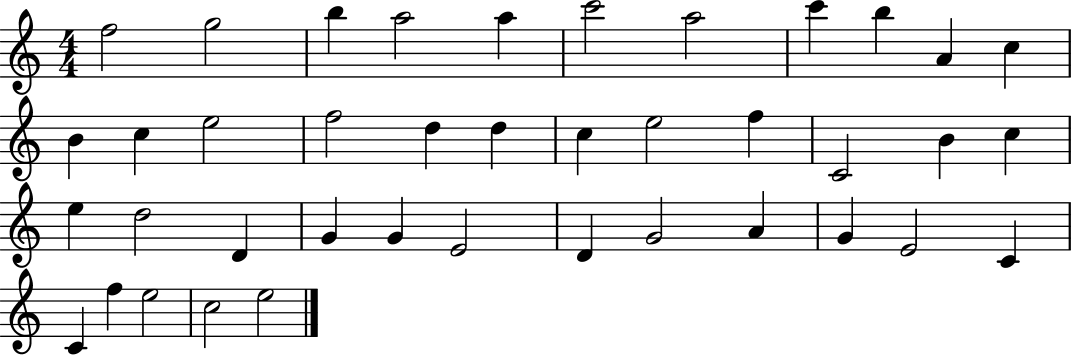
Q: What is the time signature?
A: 4/4